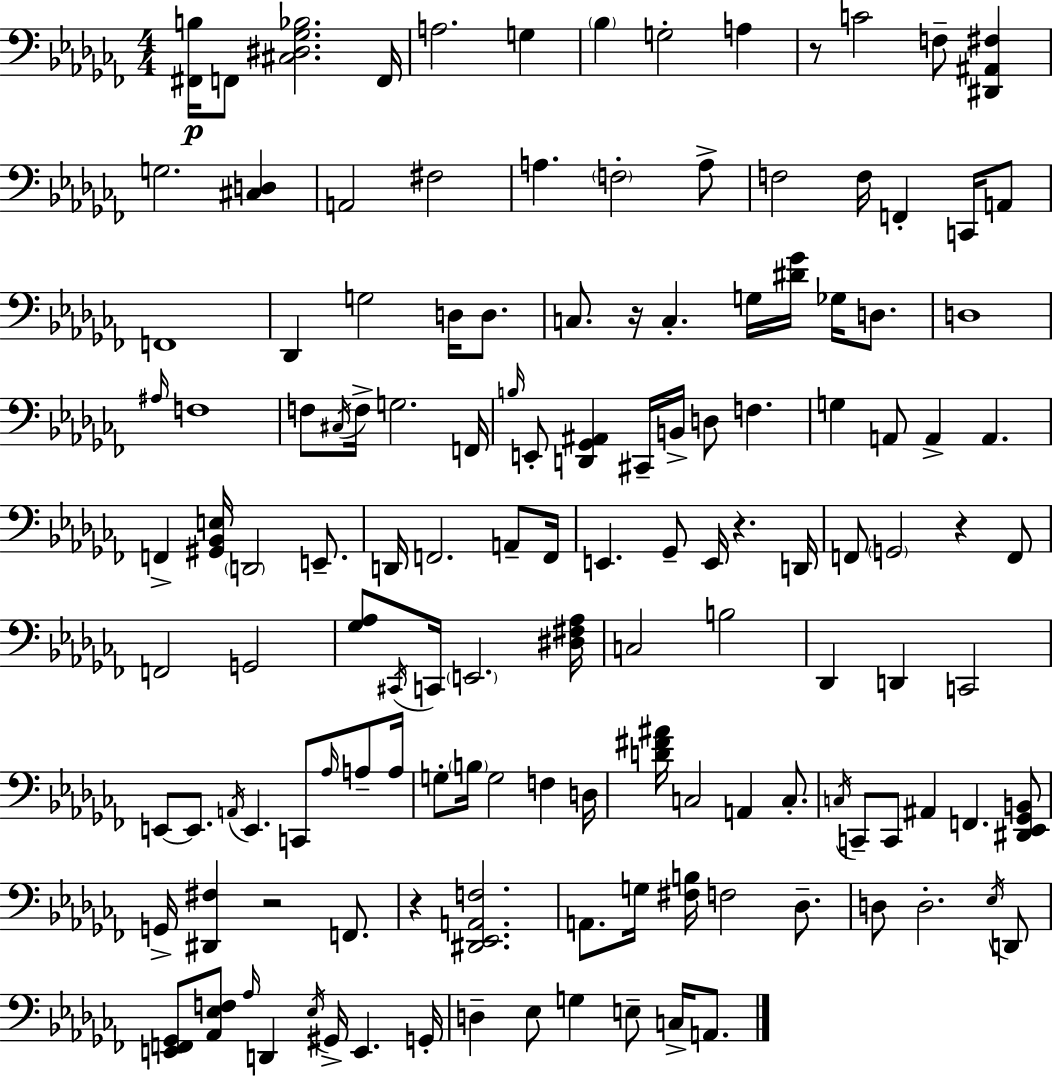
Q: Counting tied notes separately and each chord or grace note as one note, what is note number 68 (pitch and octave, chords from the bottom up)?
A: G2